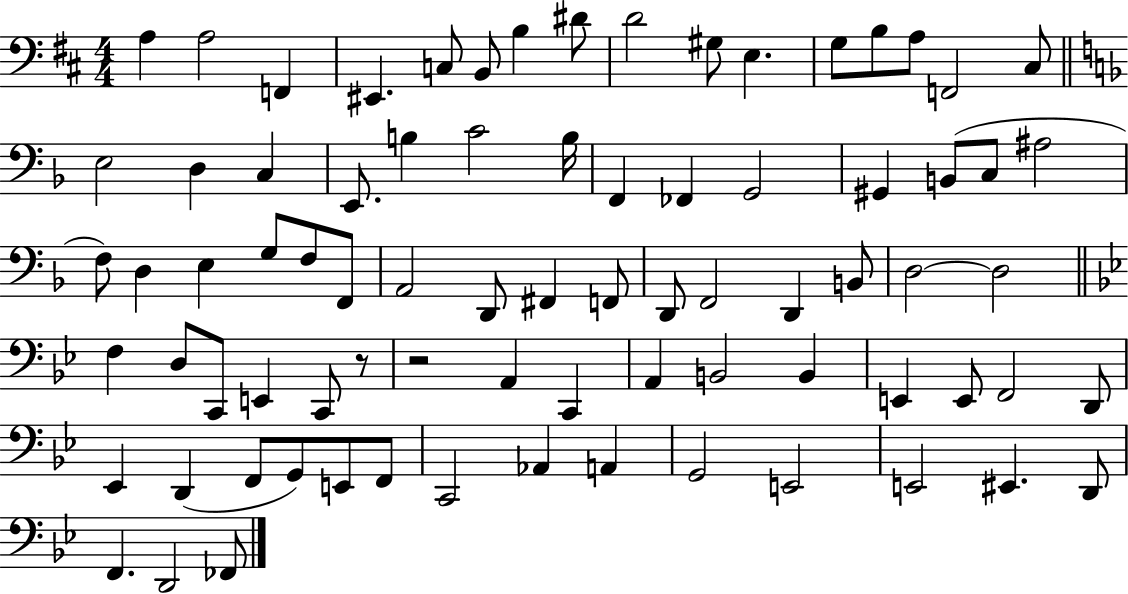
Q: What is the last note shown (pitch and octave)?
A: Fb2